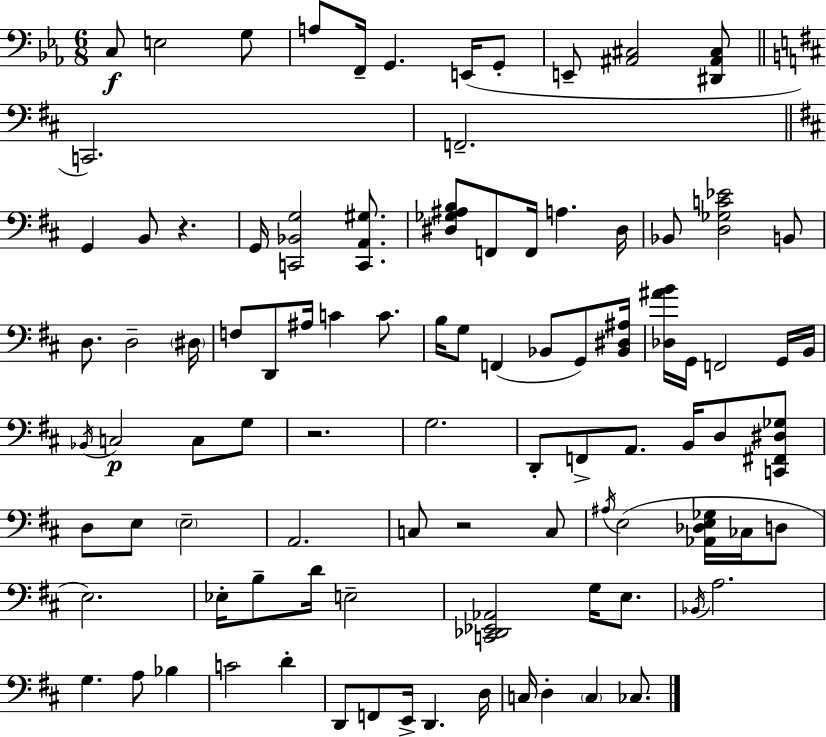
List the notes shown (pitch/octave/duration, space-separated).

C3/e E3/h G3/e A3/e F2/s G2/q. E2/s G2/e E2/e [A#2,C#3]/h [D#2,A#2,C#3]/e C2/h. F2/h. G2/q B2/e R/q. G2/s [C2,Bb2,G3]/h [C2,A2,G#3]/e. [D#3,Gb3,A#3,B3]/e F2/e F2/s A3/q. D#3/s Bb2/e [D3,Gb3,C4,Eb4]/h B2/e D3/e. D3/h D#3/s F3/e D2/e A#3/s C4/q C4/e. B3/s G3/e F2/q Bb2/e G2/e [Bb2,D#3,A#3]/s [Db3,A#4,B4]/s G2/s F2/h G2/s B2/s {Bb2/s} C3/h C3/e G3/e R/h. G3/h. D2/e F2/e A2/e. B2/s D3/e [C2,F#2,D#3,Gb3]/e D3/e E3/e E3/h A2/h. C3/e R/h C3/e {A#3/s} E3/h [Ab2,Db3,E3,Gb3]/s Cb3/s D3/e E3/h. Eb3/s B3/e D4/s E3/h [C2,Db2,Eb2,Ab2]/h G3/s E3/e. {Bb2/s} A3/h. G3/q. A3/e Bb3/q C4/h D4/q D2/e F2/e E2/s D2/q. D3/s C3/s D3/q C3/q Cb3/e.